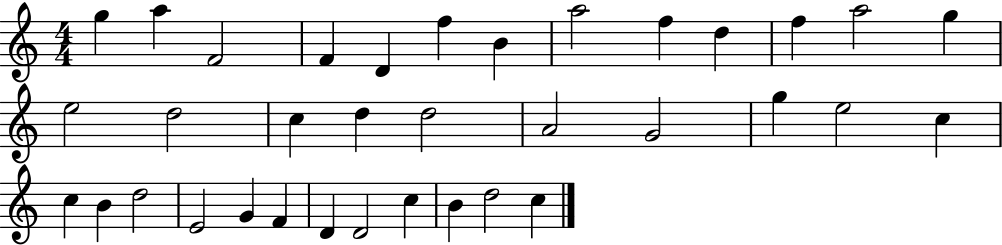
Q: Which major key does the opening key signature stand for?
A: C major